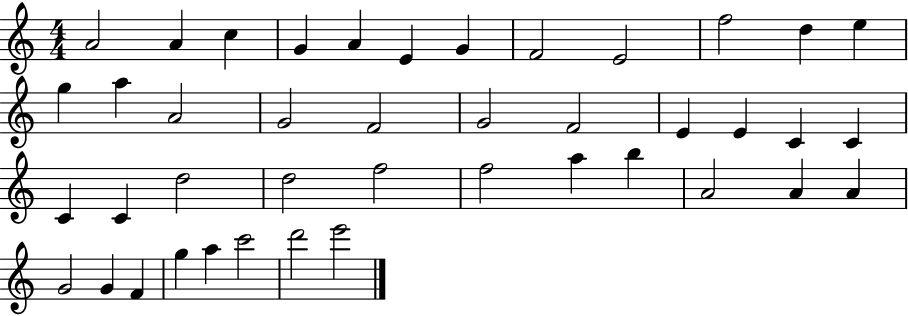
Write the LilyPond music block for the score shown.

{
  \clef treble
  \numericTimeSignature
  \time 4/4
  \key c \major
  a'2 a'4 c''4 | g'4 a'4 e'4 g'4 | f'2 e'2 | f''2 d''4 e''4 | \break g''4 a''4 a'2 | g'2 f'2 | g'2 f'2 | e'4 e'4 c'4 c'4 | \break c'4 c'4 d''2 | d''2 f''2 | f''2 a''4 b''4 | a'2 a'4 a'4 | \break g'2 g'4 f'4 | g''4 a''4 c'''2 | d'''2 e'''2 | \bar "|."
}